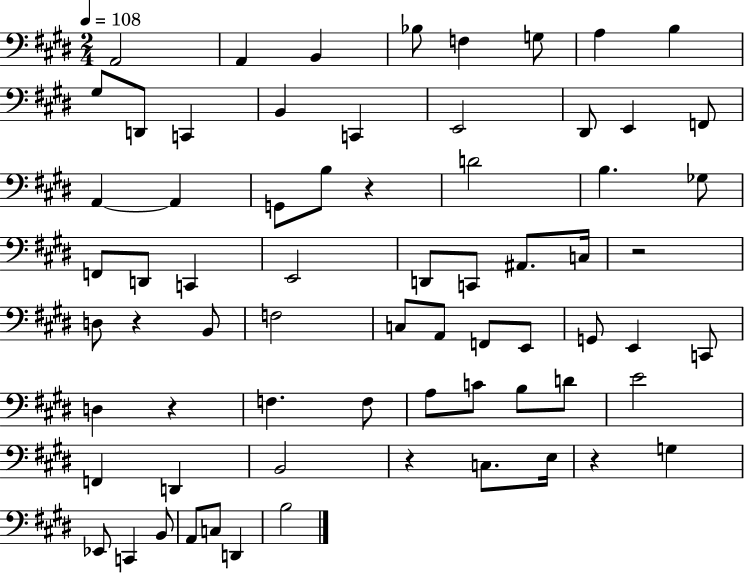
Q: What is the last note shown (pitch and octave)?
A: B3